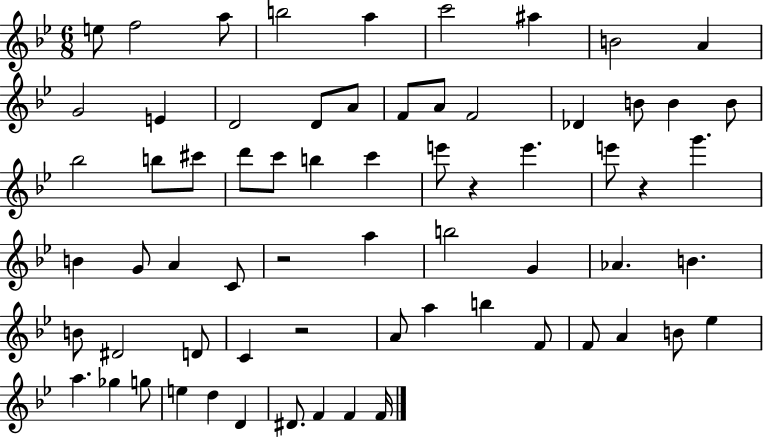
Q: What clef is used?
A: treble